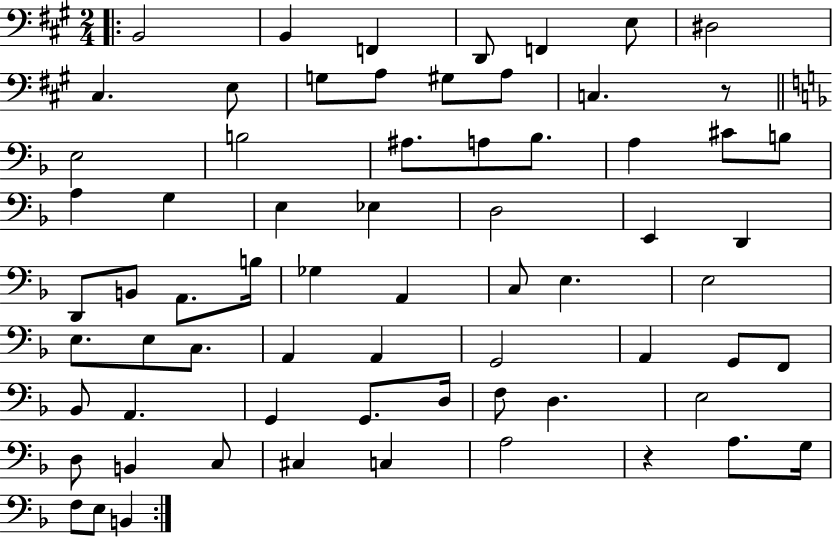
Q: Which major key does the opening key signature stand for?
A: A major